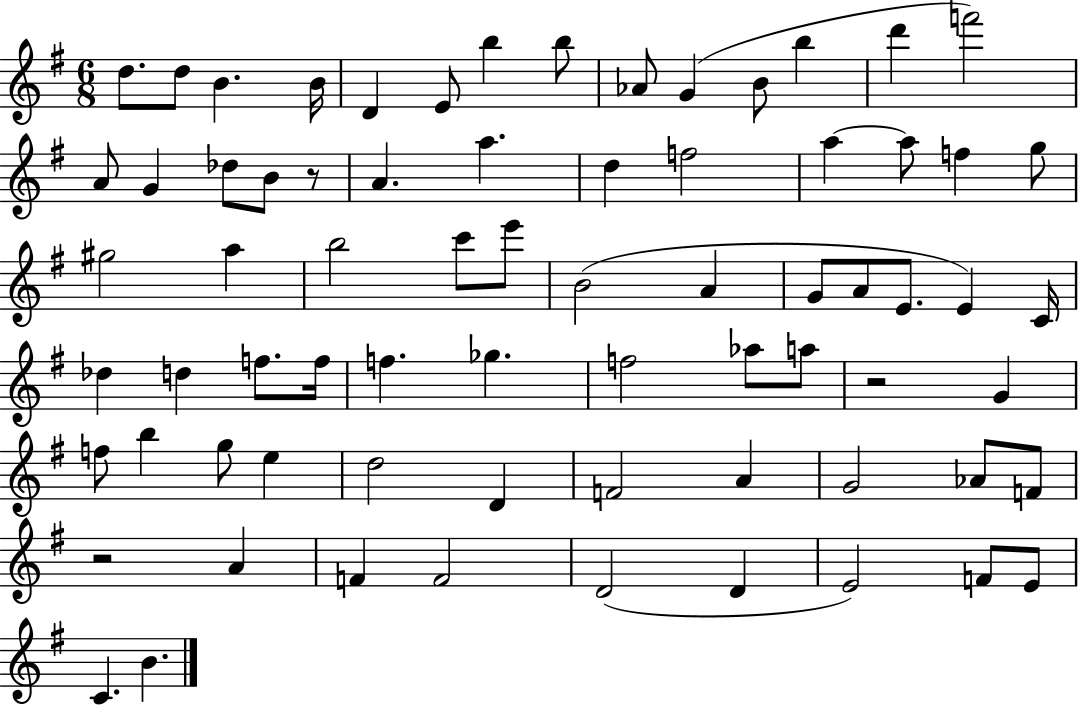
X:1
T:
M:6/8
L:1/8
K:G
d3/2 d B3 B/2 | D2 E b2 b | _A (G2 B b2 | d'2 =f'4) |
A G2 _d B z | A3 a3 | d2 =f4 | a2- a =f2 g |
^g4 a2 | b4 c' e' | (B4 A2 | G A E3/2 E2) C/2 |
_d2 =d2 =f3/2 =f/2 | =f3 _g3 | =f4 _a =a | z4 G2 |
=f b2 g e2 | d4 D2 | =F4 A2 | G4 _A =F |
z4 A2 | =F2 =F4 | (D4 D2 | E4) =F E |
C3 B3 |]